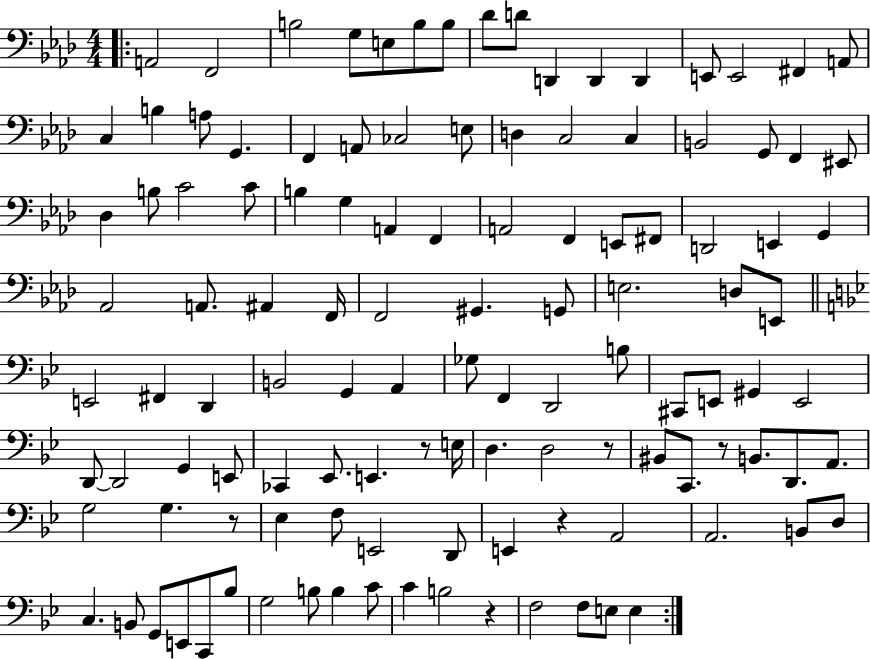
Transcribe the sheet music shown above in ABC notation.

X:1
T:
M:4/4
L:1/8
K:Ab clef=bass
|: =A,,4 F,,4 | =B,4 G, =E, =B, =B, | D =D =D,,2 =D,,2 =D,,2 | =E,, =E,,4 ^F,,2 =A,, |
C,2 =B,2 =A, G,,3 | F,,2 =A,, _C,4 =E, | =D,2 C,4 C,2 | =B,,4 G,, F,,2 ^E,, |
D,2 =B, C4 C | =B,2 G,2 =A,,2 F,,2 | =A,,4 F,,2 =E,, ^F,, | =D,,4 =E,,2 G,,2 |
A,,4 =A,,3/2 ^A,,2 F,,/2 | F,,4 ^G,,3 =G,, | =E,6 =D, =E,, ||
K:Bb clef=bass
=E,,4 ^F,,2 D,,2 | =B,,4 G,,2 A,,2 | _G, F,,2 D,,4 =B, | ^C,, =E,, ^G,,2 =E,,4 |
D,,- D,,4 G,,2 =E,, | _C,,2 E,,3/2 =E,,3 z =E,/2 | D,3 D,4 z | ^B,, C,,3/2 z =B,,3/2 D,,3/2 A,,3/2 |
G,4 G,3 z | E,2 F, =E,,4 D,, | =E,,2 z2 A,,4 | A,,6 =B,, D, |
C,3 =B,, G,, =E,, C,, _B, | G,4 =B, =B,2 C | C2 =B,4 z2 | F,4 F, =E, =E,2 :|